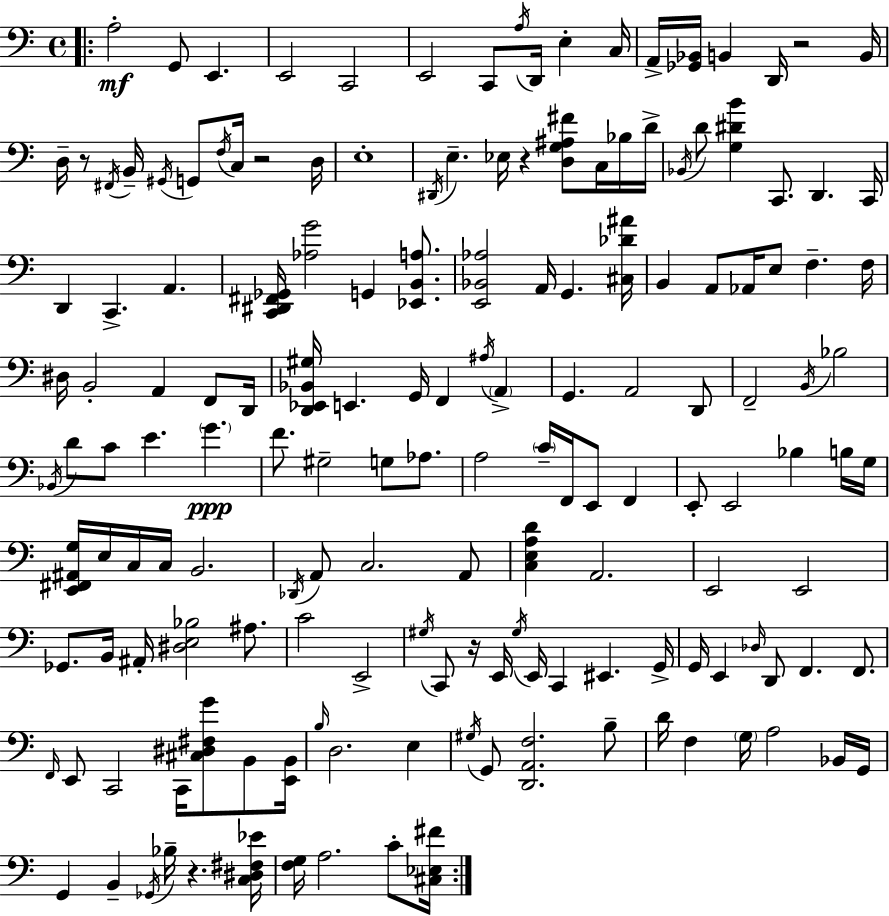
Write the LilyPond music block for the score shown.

{
  \clef bass
  \time 4/4
  \defaultTimeSignature
  \key c \major
  \repeat volta 2 { \bar ".|:" a2-.\mf g,8 e,4. | e,2 c,2 | e,2 c,8 \acciaccatura { a16 } d,16 e4-. c16 | a,16-> <ges, bes,>16 b,4 d,16 r2 b,16 | \break d16-- r8 \acciaccatura { fis,16 } b,16-- \acciaccatura { gis,16 } g,8 \acciaccatura { f16 } c16 r2 d16 | e1-. | \acciaccatura { dis,16 } e4.-- ees16 r4 <d g ais fis'>8 c16 bes16 d'16-> | \acciaccatura { bes,16 } d'8 <g dis' b'>4 c,8. d,4. c,16 | \break d,4 c,4.-> a,4. | <c, dis, fis, ges,>16 <aes g'>2 g,4 <ees, b, a>8. | <e, bes, aes>2 a,16 g,4. <cis des' ais'>16 | b,4 a,8 aes,16 e8 f4.-- f16 | \break dis16 b,2-. a,4 f,8 d,16 | <d, ees, bes, gis>16 e,4. g,16 f,4 \acciaccatura { ais16 } \parenthesize a,4-> | g,4. a,2 d,8 | f,2-- \acciaccatura { b,16 } bes2 | \break \acciaccatura { bes,16 } d'8 c'8 e'4. \parenthesize g'4.\ppp | f'8. gis2-- g8 aes8. | a2 \parenthesize c'16-- f,16 e,8 f,4 | e,8-. e,2 bes4 b16 g16 | \break <e, fis, ais, g>16 e16 c16 c16 b,2. | \acciaccatura { des,16 } a,8 c2. a,8 | <c e a d'>4 a,2. | e,2 e,2 | \break ges,8. b,16 ais,16-. <dis e bes>2 ais8. | c'2 e,2-> | \acciaccatura { gis16 } c,8 r16 e,16 \acciaccatura { gis16 } e,16 c,4 eis,4. g,16-> | g,16 e,4 \grace { des16 } d,8 f,4. f,8. | \break \grace { f,16 } e,8 c,2 c,16 <cis dis fis g'>8 b,8 <e, b,>16 | \grace { b16 } d2. e4 | \acciaccatura { gis16 } g,8 <d, a, f>2. b8-- | d'16 f4 \parenthesize g16 a2 bes,16 g,16 | \break g,4 b,4-- \acciaccatura { ges,16 } bes16-- r4. <c dis fis ees'>16 | <f g>16 a2. c'8-. <cis ees fis'>16 | }
}